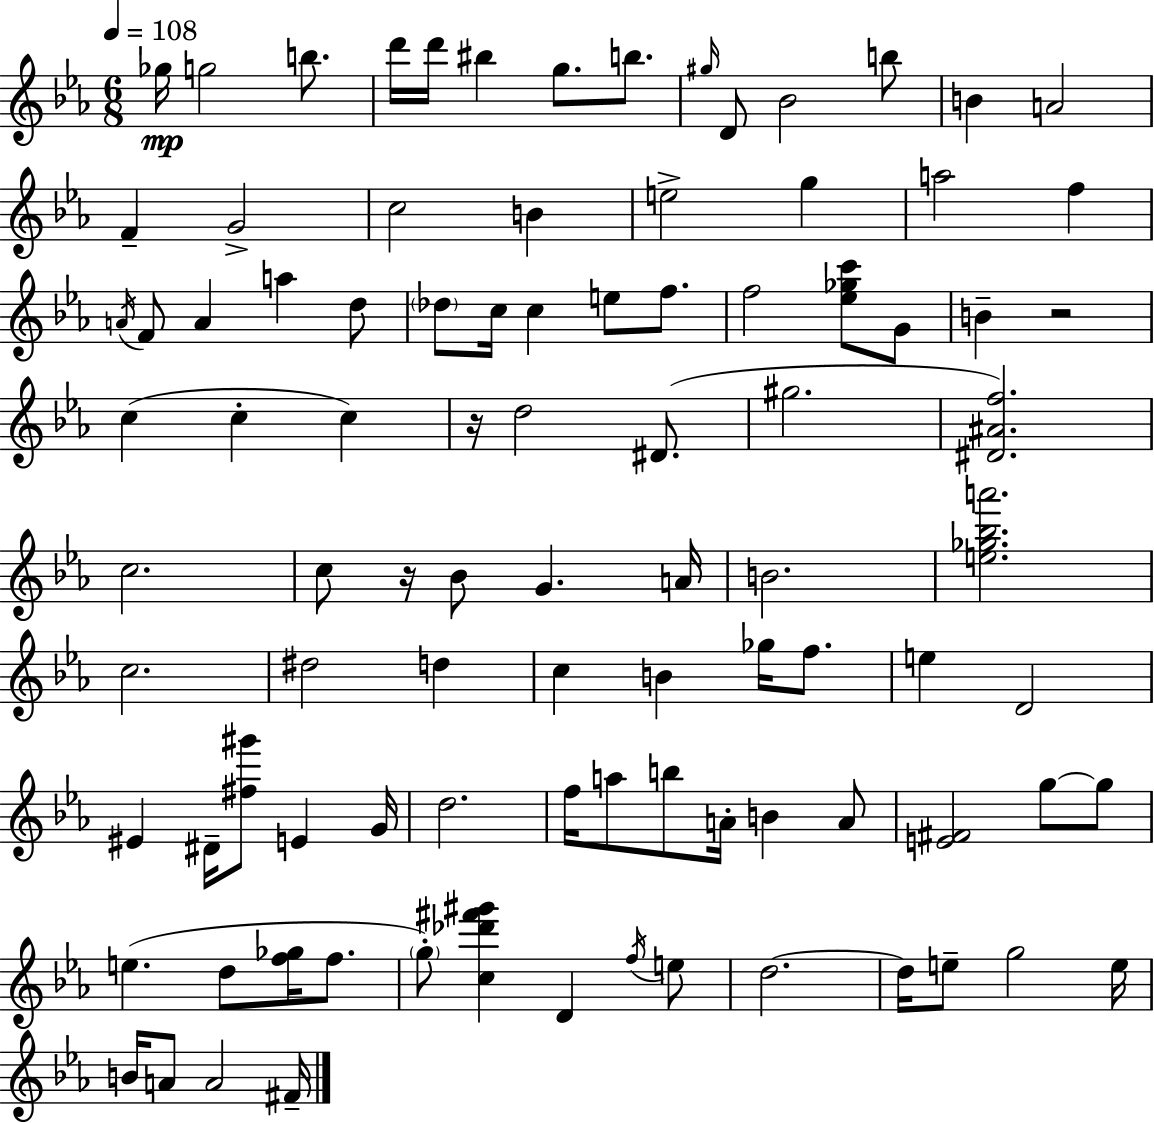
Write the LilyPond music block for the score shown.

{
  \clef treble
  \numericTimeSignature
  \time 6/8
  \key c \minor
  \tempo 4 = 108
  ges''16\mp g''2 b''8. | d'''16 d'''16 bis''4 g''8. b''8. | \grace { gis''16 } d'8 bes'2 b''8 | b'4 a'2 | \break f'4-- g'2-> | c''2 b'4 | e''2-> g''4 | a''2 f''4 | \break \acciaccatura { a'16 } f'8 a'4 a''4 d''8 | \parenthesize des''8 c''16 c''4 e''8 f''8. | f''2 <ees'' ges'' c'''>8 g'8 | b'4-- r2 | \break c''4( c''4-. c''4) | r16 d''2 dis'8.( | gis''2. | <dis' ais' f''>2.) | \break c''2. | c''8 r16 bes'8 g'4. a'16 | b'2. | <e'' ges'' bes'' a'''>2. | \break c''2. | dis''2 d''4 | c''4 b'4 ges''16 f''8. | e''4 d'2 | \break eis'4 dis'16-- <fis'' gis'''>8 e'4 g'16 | d''2. | f''16 a''8 b''8 a'16-. b'4 a'8 | <e' fis'>2 g''8~ g''8 | \break e''4.( d''8 <f'' ges''>16 f''8. | \parenthesize g''8-.) <c'' des''' fis''' gis'''>4 d'4 \acciaccatura { f''16 } e''8 | d''2.~ | d''16 e''8-- g''2 e''16 | \break b'16 a'8 a'2 fis'16-- | \bar "|."
}